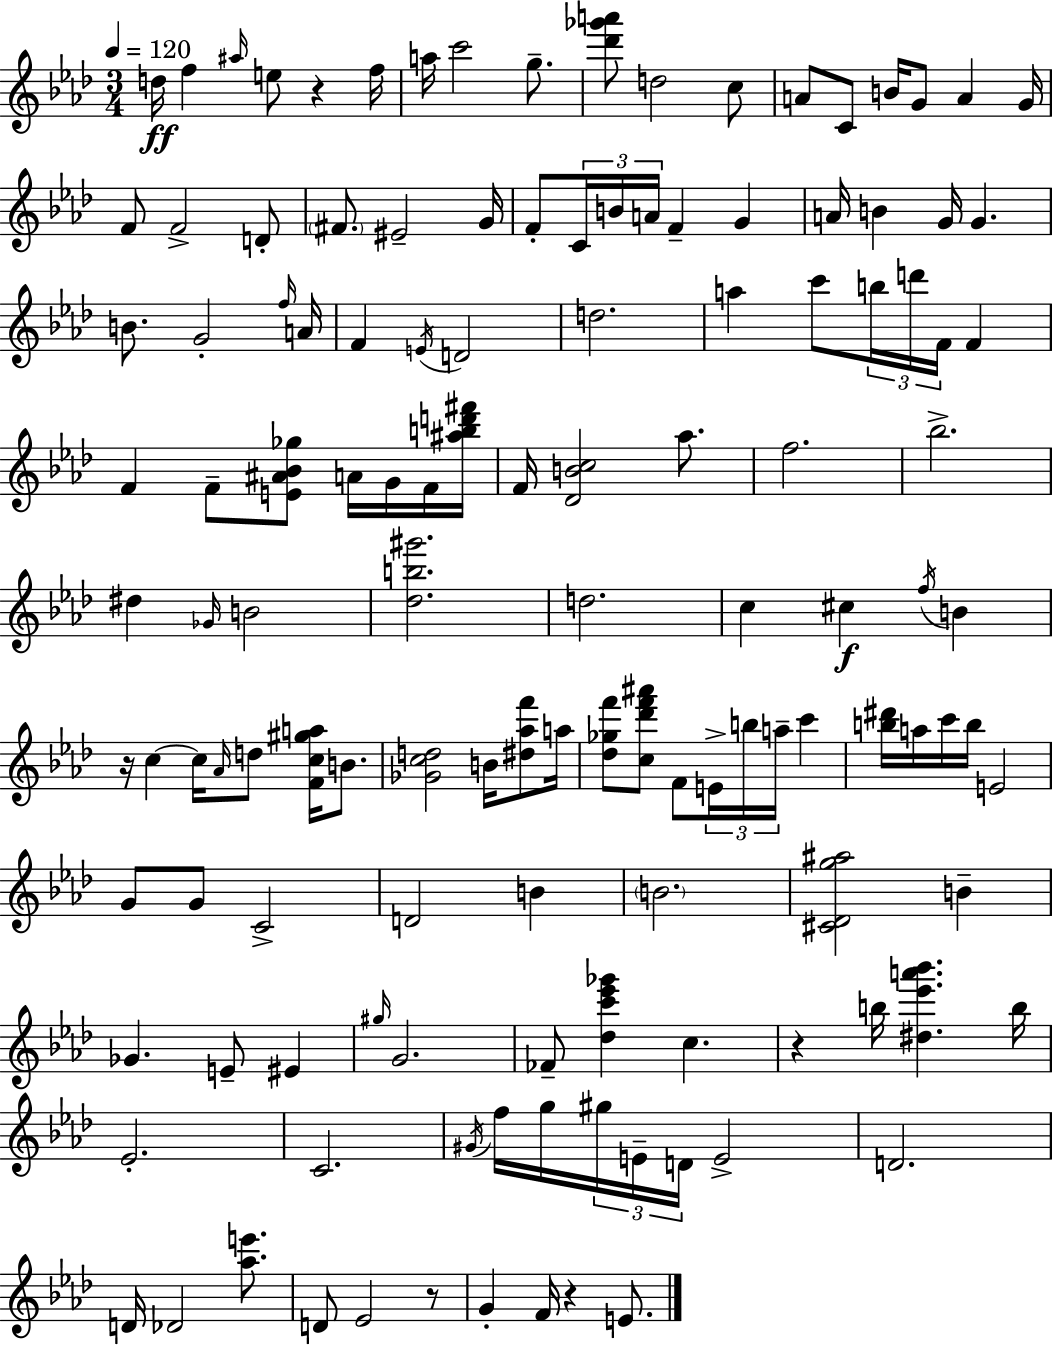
X:1
T:
M:3/4
L:1/8
Q:1/4=120
K:Ab
!ff!=d/2 f2 {^a/2} =e z2 f/2 | =a/2 c'4 !tenuto!g3/2 | [d'_g'=a'] =d4 c | =A C =B/2 G =A2 G/2 |
F !accent!F4 .=D | ^F3/2 !tenuto!^E4 G/2 | .F (3C/2 =B/2 =A/2 !tenuto!F2 G2 | =A/2 =B2 G/2 G3 |
=B3/2 .G4 {f/2} =A/2 | F2 {/=E/2} =D4 | =d6 | =a2 c' (3=b/2 =d'/2 F/2 F2 |
F2 !tenuto!F [=E^AB_g] =A/2 =G/2 F/2 [^a=b=d'^f']/2 | F/2 [D=Bc]4 a3/2 | f6 | !accent!b6 |
^d2 {_G/2} =B4 | [d=b^g']6 | =d6 | c2 !f!^c2 {/f/2} =B2 |
z/2 c2- c/2 {A/2} =d [Fc^g=a]/2 =B3/2 | [_Gc=d]4 =B/2 [^daf'] =a/2 | [d_gf'] [cd'f'^a'] F (3!accent!=E/2 =b/2 !tenuto!=a/2 c'2 | [=b^d']/2 =a/2 c'/2 =b/2 =E4 |
G G !accent!C4 | =D4 =B2 | =B6 | [^CDg^a]4 !tenuto!=B2 |
_G3 !tenuto!=E ^E2 | {^g/2} =G6 | !tenuto!_F [dc'e'_g']2 c3 | z2 =b/2 [^de'=a'_b']3 =b/2 |
.E6 | C6 | {/^G/2} f/2 =g/2 (3^g/2 !tenuto!=E/2 =D/2 !accent!=E4 | =D6 |
=D/2 _D4 [a=e']3/2 | =D E4 z | .G2 F/2 z2 =E3/2 |]